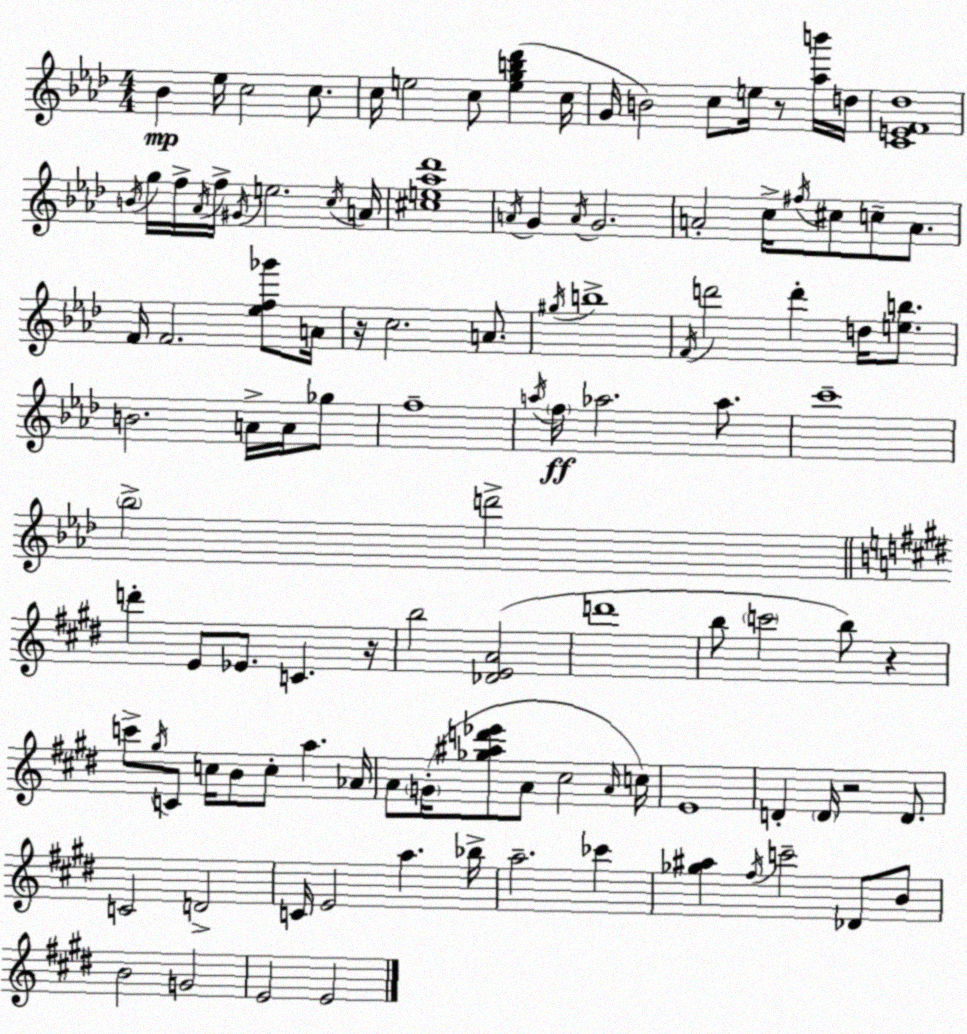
X:1
T:
M:4/4
L:1/8
K:Fm
!mp!B2 e/2 c4 c3/2 | c/2 =e4 c ([=eg=bd']2 c/2 | G/2 =B4) c =e/2 z [a=b']/2 =d/2 | [C=EFd]8 |
{/=B/2} g/2 !accent!f/2 {/A/2} !accent!f/2 {/^G/2} =e6 {/c/2} =A/2 | [^c=ead']8 | {/=A/2} G2 {/=A/2} G6 | .=A4 !accent!c/2 {/^f/2} ^c !tenuto!=c =A3/2 |
F/2 F6 [ef_g'] =A/2 | z/2 c6 =A3/2 | {/^g/2} !accent!=b8 | {/F/2} =d'4 .=d'2 =d/2 [=e=b]3/2 |
=B6 !accent!=A/2 =A/2 _g | !tenuto!f8 | {/=a/2} !ff!f/2 _a6 _a3/2 | !tenuto!c'8 |
!accent!b4 !accent!=d'4 ||
K:E
.=d'2 E _E3/2 =C3 z/2 | b4 ([_DEA]4 | =d'8 | b =c'4 b) z2 |
!accent!=c' {/g/2} =C =c/2 B .=c a3 _A/2 | A (.=G/2 [_g^a=d'_e'] =A c4 {=A/2} =c/2) | E8 | .=D2 =D/2 z4 =D3/2 |
=C4 !accent!=D4 | =C/2 E4 a3 !accent!_b/2 | !tenuto!a6 _c'2 | [_g^a]2 {/f/2} !tenuto!=c'4 _D B |
B4 =G4 | E4 E4 |]